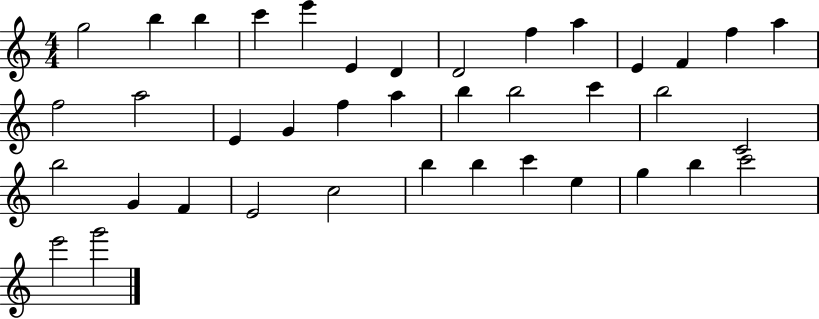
X:1
T:
M:4/4
L:1/8
K:C
g4 b2 b2 | c'2 e'2 E2 D2 | D4 f2 a2 | E2 F2 f2 a2 |
f4 a4 | E2 G2 f2 a2 | b2 b4 c'2 | b4 C4 |
b4 G2 F2 | E4 c4 | b2 b2 c'2 e2 | g2 b2 c'4 |
e'4 g'4 |]